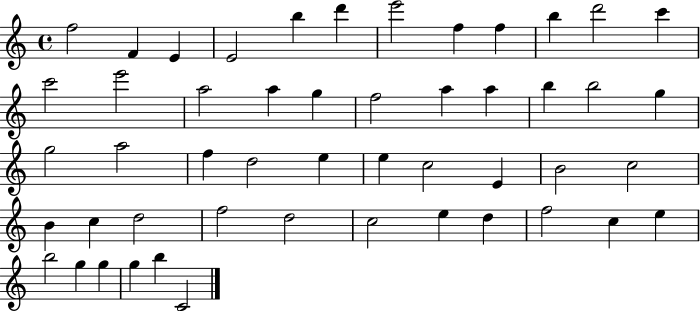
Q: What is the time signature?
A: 4/4